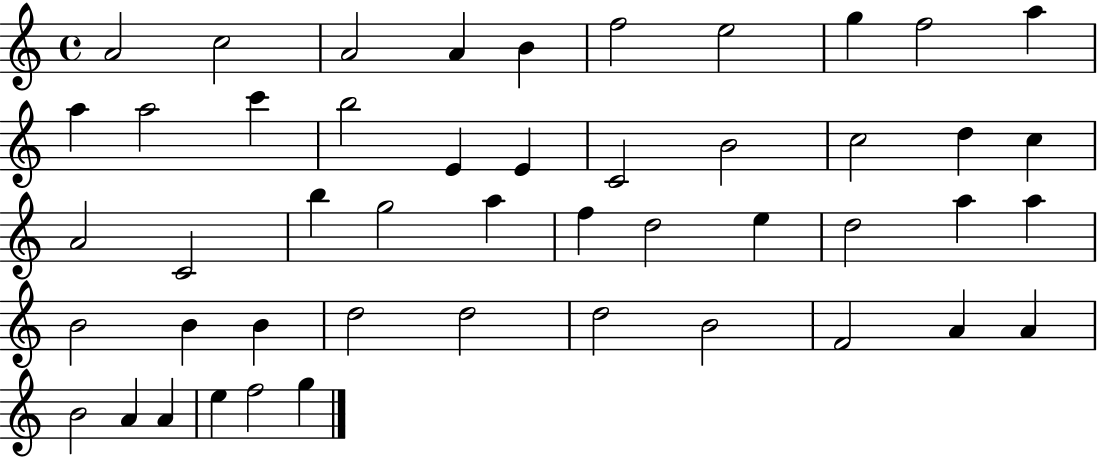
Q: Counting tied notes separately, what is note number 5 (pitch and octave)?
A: B4